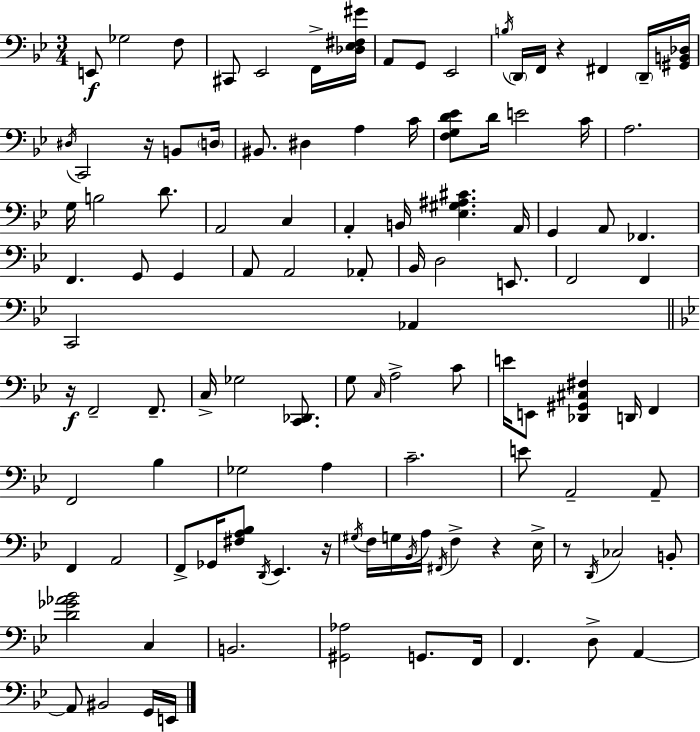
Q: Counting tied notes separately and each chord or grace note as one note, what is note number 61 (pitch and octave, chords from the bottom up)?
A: C3